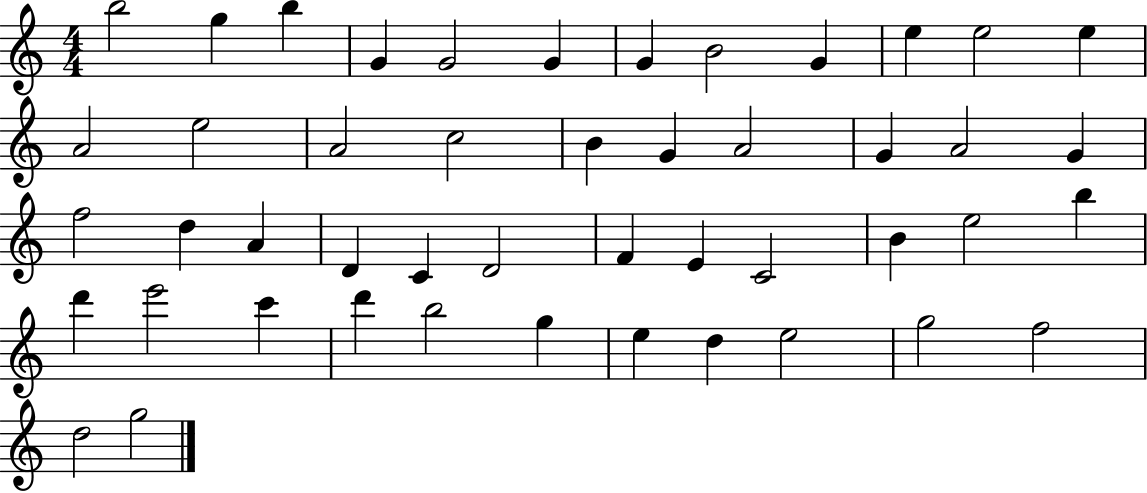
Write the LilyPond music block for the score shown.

{
  \clef treble
  \numericTimeSignature
  \time 4/4
  \key c \major
  b''2 g''4 b''4 | g'4 g'2 g'4 | g'4 b'2 g'4 | e''4 e''2 e''4 | \break a'2 e''2 | a'2 c''2 | b'4 g'4 a'2 | g'4 a'2 g'4 | \break f''2 d''4 a'4 | d'4 c'4 d'2 | f'4 e'4 c'2 | b'4 e''2 b''4 | \break d'''4 e'''2 c'''4 | d'''4 b''2 g''4 | e''4 d''4 e''2 | g''2 f''2 | \break d''2 g''2 | \bar "|."
}